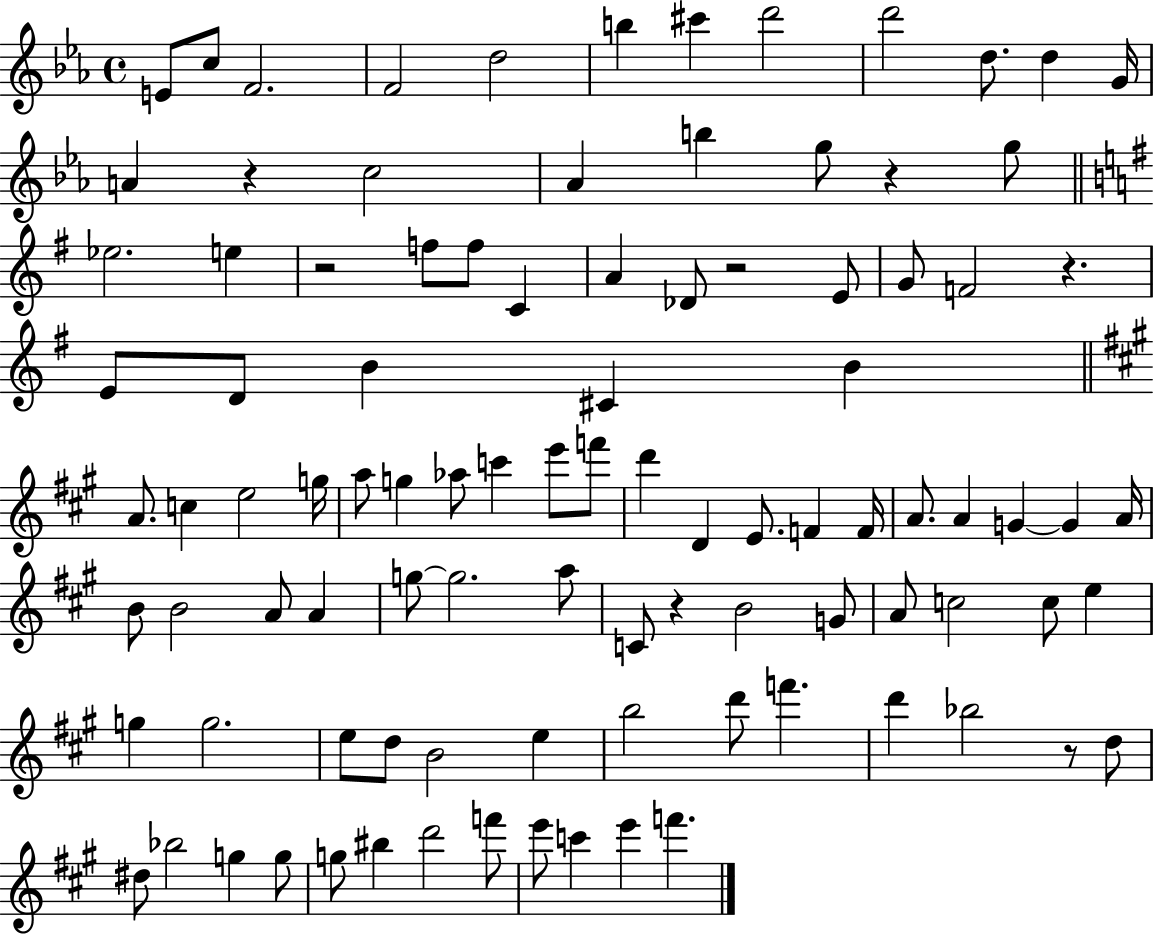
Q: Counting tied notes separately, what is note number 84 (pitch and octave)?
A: G5